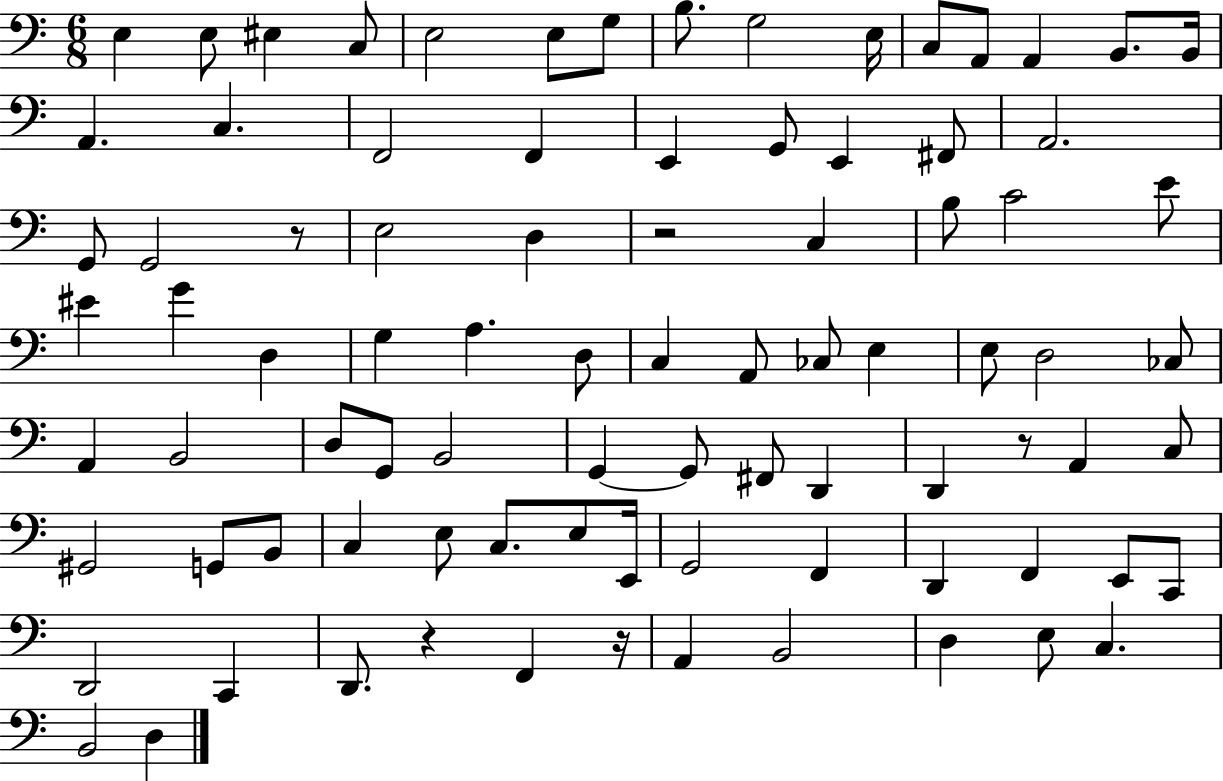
E3/q E3/e E#3/q C3/e E3/h E3/e G3/e B3/e. G3/h E3/s C3/e A2/e A2/q B2/e. B2/s A2/q. C3/q. F2/h F2/q E2/q G2/e E2/q F#2/e A2/h. G2/e G2/h R/e E3/h D3/q R/h C3/q B3/e C4/h E4/e E#4/q G4/q D3/q G3/q A3/q. D3/e C3/q A2/e Cb3/e E3/q E3/e D3/h Cb3/e A2/q B2/h D3/e G2/e B2/h G2/q G2/e F#2/e D2/q D2/q R/e A2/q C3/e G#2/h G2/e B2/e C3/q E3/e C3/e. E3/e E2/s G2/h F2/q D2/q F2/q E2/e C2/e D2/h C2/q D2/e. R/q F2/q R/s A2/q B2/h D3/q E3/e C3/q. B2/h D3/q